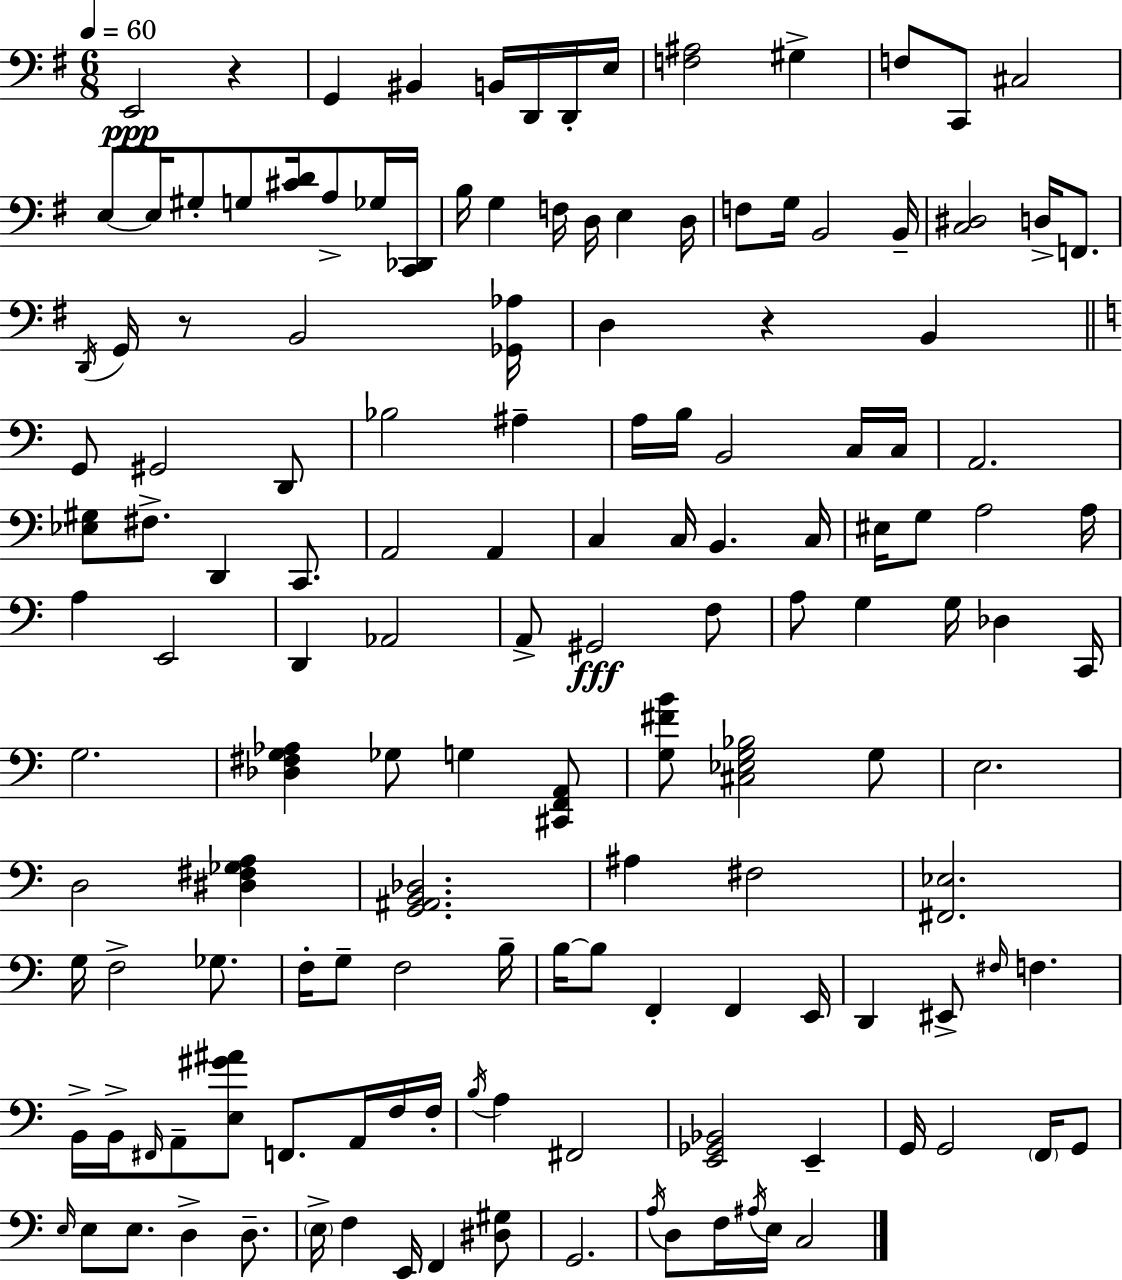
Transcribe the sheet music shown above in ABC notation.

X:1
T:
M:6/8
L:1/8
Q:1/4=60
K:Em clef=bass
!ppp!E,,4 z2 | G,,2 ^B,,2 =B,,/2 D,,/2 .D,,/2 E,/2 | [=F,^A,]4 !accent!^G,2 | =F, C,, ^C,4 |
E,- E,/2 .^G, =G, [^CD]/2 !accent!A, _G,/2 [=C,,_D,,]/2 | B,/2 G,2 =F,/2 D,/2 E,2 D,/2 | =F, G,/2 B,,4 !tenuto!B,,/2 | [C,^D,]4 !accent!=D,/2 =F,,3/2 |
{/D,,/2} G,,/2 z B,,4 [_G,,_A,]/2 | D,2 z2 B,,2 ||
K:C clef=bass
G,, ^G,,4 D,, | _B,4 !tenuto!^A,2 | A,/2 B,/2 B,,4 C,/2 C,/2 | A,,6 |
[_E,^G,] !accent!^F,3/2 D,,2 C,,3/2 | A,,4 A,,2 | C,2 C,/2 B,,3 C,/2 | ^E,/2 G, A,4 A,/2 |
A,2 E,,4 | D,,2 _A,,4 | !accent!A,, !fff!^G,,4 F, | A, G,2 G,/2 _D,2 C,,/2 |
G,6 | [_D,^F,G,_A,]2 _G, =G,2 [^C,,=F,,=A,,] | [G,^FB] [^C,_E,G,_B,]4 G, | E,6 |
D,4 [^D,^F,_G,A,]2 | [G,,^A,,B,,_D,]6 | ^A,2 ^F,4 | [^F,,_E,]6 |
G,/2 !accent!F,4 _G,3/2 | .F,/2 !tenuto!G, F,4 !tenuto!B,/2 | B,/2- B, .F,,2 F,,2 E,,/2 | D,,2 !accent!^E,, {^F,/2} =F,3 |
!accent!B,,/2 !accent!B,,/2 {^F,,/2} !tenuto!A,, [E,^G^A] =F,,3/2 =A,,/2 =F,/2 .=F,/2 | {/B,/2} A,2 ^F,,4 | [E,,_G,,_B,,]4 !tenuto!E,,2 | G,,/2 G,,4 F,,/2 G,, |
{E,/2} E, E,3/2 !accent!D,2 !tenuto!D,3/2 | !accent!E,/2 F,2 E,,/2 F,,2 [^D,^G,] | G,,6 | {/A,/2} D, F,/2 {/^A,/2} E,/2 C,4 |]